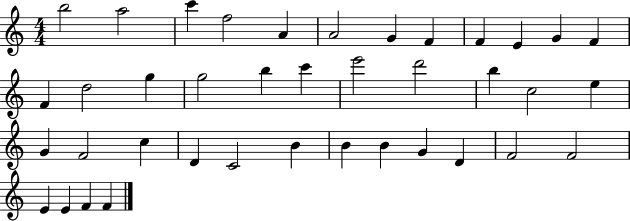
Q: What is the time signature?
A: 4/4